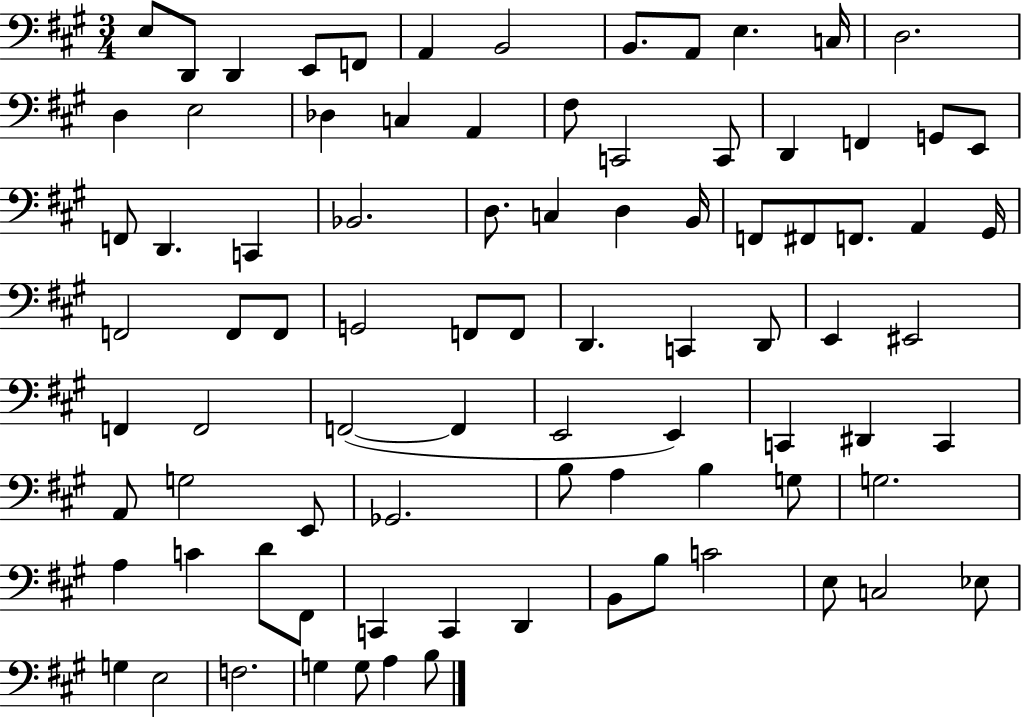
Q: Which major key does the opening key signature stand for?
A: A major